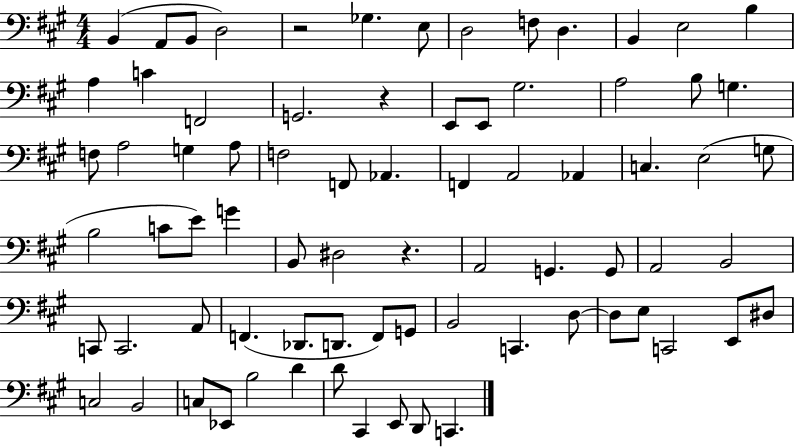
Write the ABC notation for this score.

X:1
T:
M:4/4
L:1/8
K:A clef=bass
(B,,2 A,, B,, D,4) | z4 _G,3 E, | D,4 =F, D,3 | B,,2 E,4 B,2 |
A,2 =C2 =F,,4 | =G,,6 z2 | E,, E,, G,6 | A,4 B, =G,3 |
=F, A,4 =G,2 A, | =F,4 =F,, _A,,3 | =F,,2 A,,4 _A,,2 | =C,3 (E,4 =G, |
B,4 =C E) =G2 | B,, ^D,4 z3 | A,,4 =G,,3 =G,, | A,,4 B,,4 |
=C,, =C,,6 A,, | (=F,,3 _D,,3/2 =D,,3/2 =F,,) =G,, | B,,4 =C,,3 D,- | D, E, =C,,4 E,, ^D, |
=C,4 B,,4 | =C, _E,, B,4 D2 | D C,,2 E,, D,, =C,,3 |]